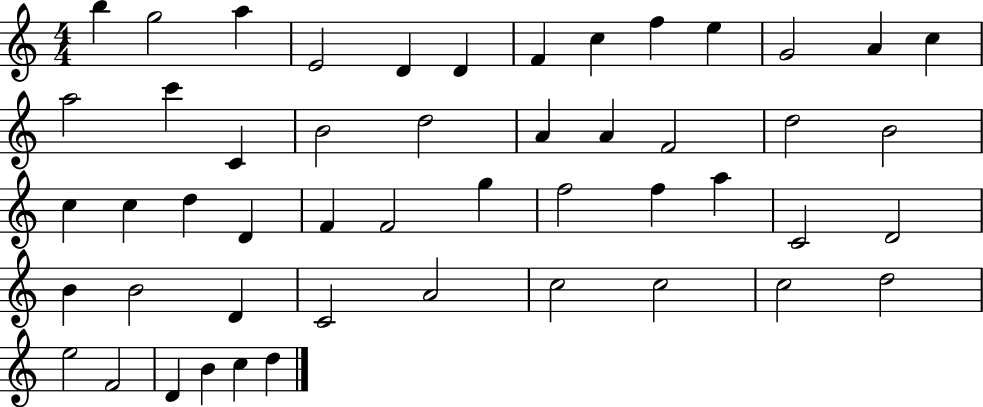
{
  \clef treble
  \numericTimeSignature
  \time 4/4
  \key c \major
  b''4 g''2 a''4 | e'2 d'4 d'4 | f'4 c''4 f''4 e''4 | g'2 a'4 c''4 | \break a''2 c'''4 c'4 | b'2 d''2 | a'4 a'4 f'2 | d''2 b'2 | \break c''4 c''4 d''4 d'4 | f'4 f'2 g''4 | f''2 f''4 a''4 | c'2 d'2 | \break b'4 b'2 d'4 | c'2 a'2 | c''2 c''2 | c''2 d''2 | \break e''2 f'2 | d'4 b'4 c''4 d''4 | \bar "|."
}